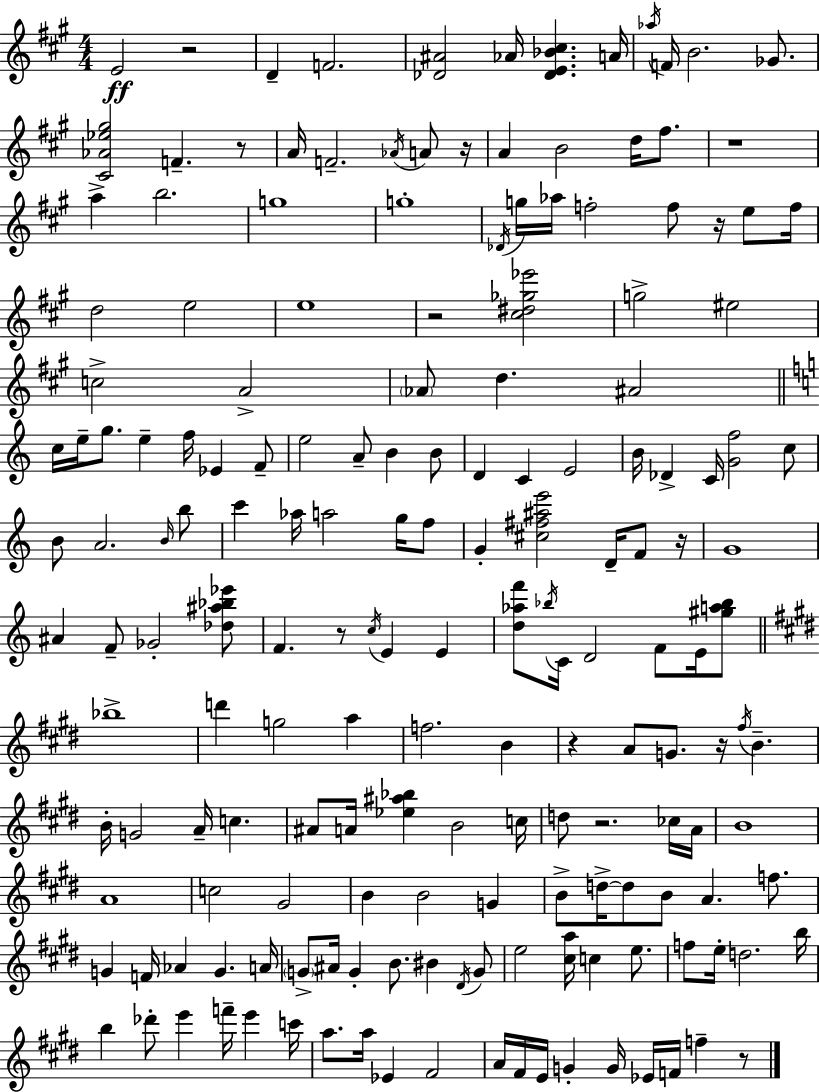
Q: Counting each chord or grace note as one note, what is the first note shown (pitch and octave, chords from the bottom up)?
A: E4